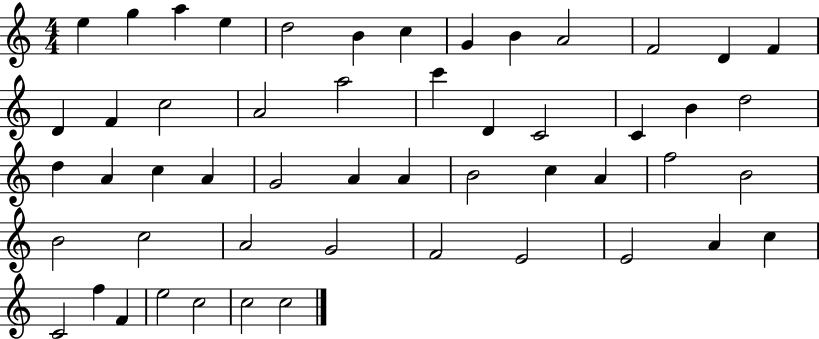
X:1
T:
M:4/4
L:1/8
K:C
e2 g2 a2 e2 | d4 B2 c2 | G2 B2 A4 | F4 D2 F2 |
D2 F2 c4 | A4 a4 | c'2 D2 C4 | C2 B2 d4 |
d2 A2 c2 A2 | G4 A2 A2 | B4 c2 A2 | f4 B4 |
B4 c4 | A4 G4 | F4 E4 | E4 A2 c2 |
C4 f2 F2 | e4 c4 | c4 c4 |]